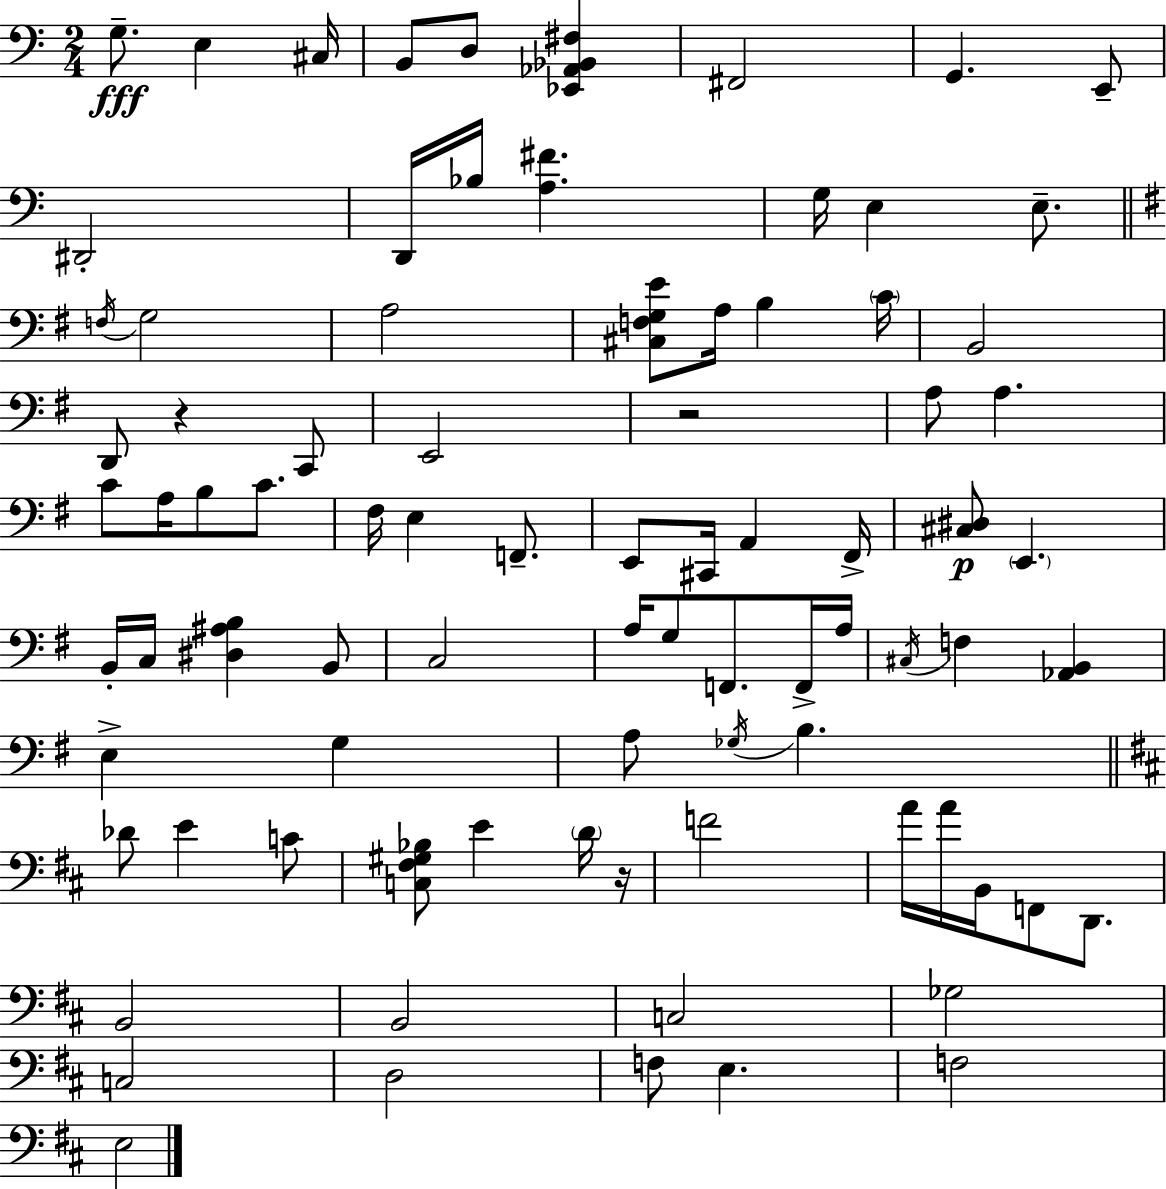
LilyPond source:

{
  \clef bass
  \numericTimeSignature
  \time 2/4
  \key c \major
  g8.--\fff e4 cis16 | b,8 d8 <ees, aes, bes, fis>4 | fis,2 | g,4. e,8-- | \break dis,2-. | d,16 bes16 <a fis'>4. | g16 e4 e8.-- | \bar "||" \break \key g \major \acciaccatura { f16 } g2 | a2 | <cis f g e'>8 a16 b4 \parenthesize c'16 | b,2 | \break d,8 r4 c,8 | e,2 | r2 | a8 a4. | \break c'8 a16 b8 c'8. | fis16 e4 f,8.-- | e,8 cis,16 a,4 fis,16-> | <cis dis>8\p \parenthesize e,4. | \break b,16-. c16 <dis ais b>4 b,8 | c2 | a16 g8 f,8. f,16-> a16 | \acciaccatura { cis16 } f4 <aes, b,>4 | \break e4-> g4 | a8 \acciaccatura { ges16 } b4. | \bar "||" \break \key d \major des'8 e'4 c'8 | <c fis gis bes>8 e'4 \parenthesize d'16 r16 | f'2 | a'16 a'16 b,16 f,8 d,8. | \break b,2 | b,2 | c2 | ges2 | \break c2 | d2 | f8 e4. | f2 | \break e2 | \bar "|."
}